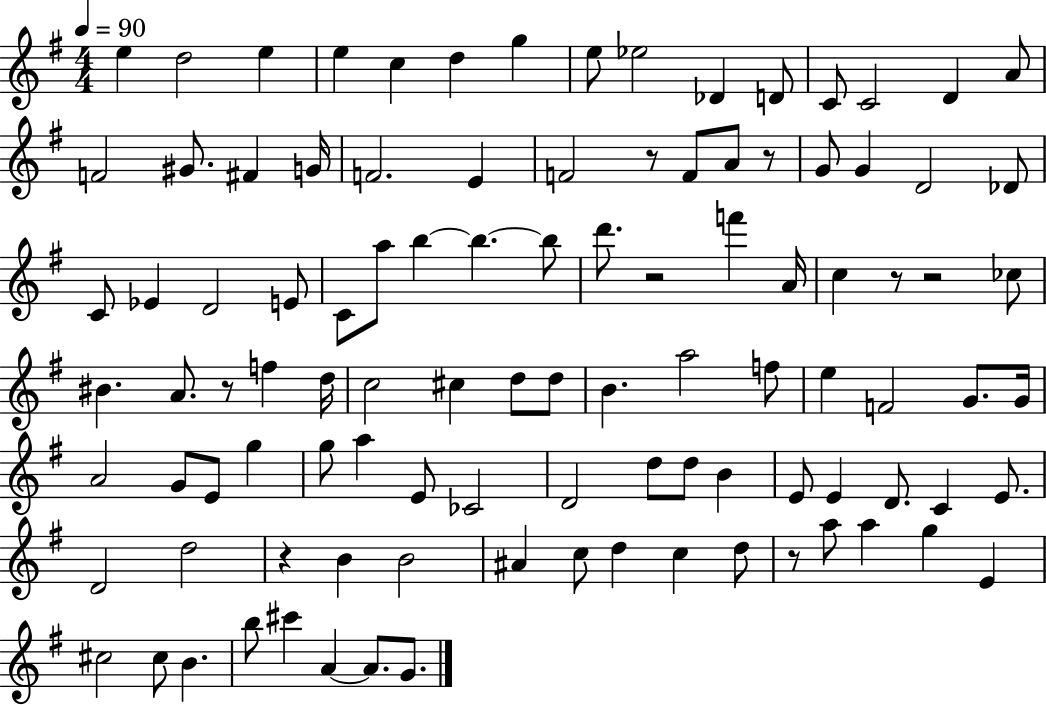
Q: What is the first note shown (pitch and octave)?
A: E5